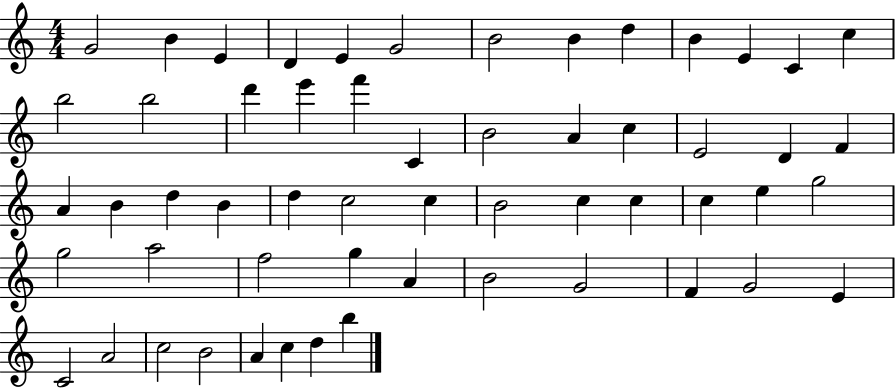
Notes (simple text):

G4/h B4/q E4/q D4/q E4/q G4/h B4/h B4/q D5/q B4/q E4/q C4/q C5/q B5/h B5/h D6/q E6/q F6/q C4/q B4/h A4/q C5/q E4/h D4/q F4/q A4/q B4/q D5/q B4/q D5/q C5/h C5/q B4/h C5/q C5/q C5/q E5/q G5/h G5/h A5/h F5/h G5/q A4/q B4/h G4/h F4/q G4/h E4/q C4/h A4/h C5/h B4/h A4/q C5/q D5/q B5/q